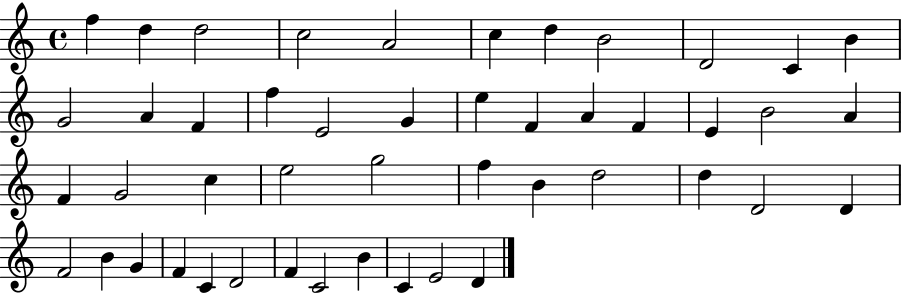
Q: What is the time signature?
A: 4/4